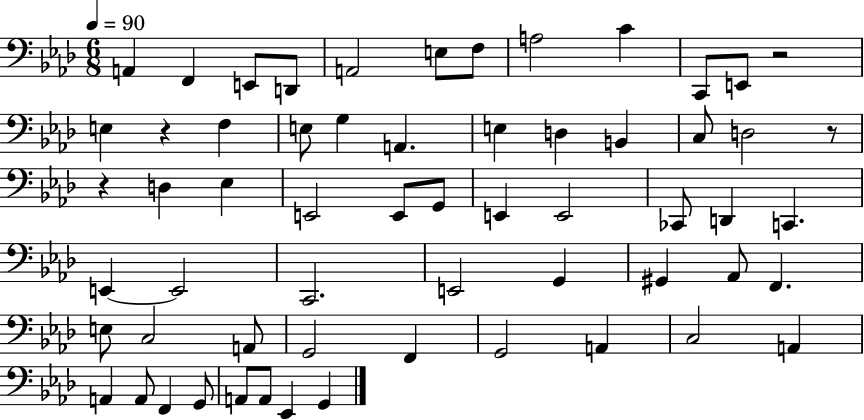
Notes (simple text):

A2/q F2/q E2/e D2/e A2/h E3/e F3/e A3/h C4/q C2/e E2/e R/h E3/q R/q F3/q E3/e G3/q A2/q. E3/q D3/q B2/q C3/e D3/h R/e R/q D3/q Eb3/q E2/h E2/e G2/e E2/q E2/h Cb2/e D2/q C2/q. E2/q E2/h C2/h. E2/h G2/q G#2/q Ab2/e F2/q. E3/e C3/h A2/e G2/h F2/q G2/h A2/q C3/h A2/q A2/q A2/e F2/q G2/e A2/e A2/e Eb2/q G2/q